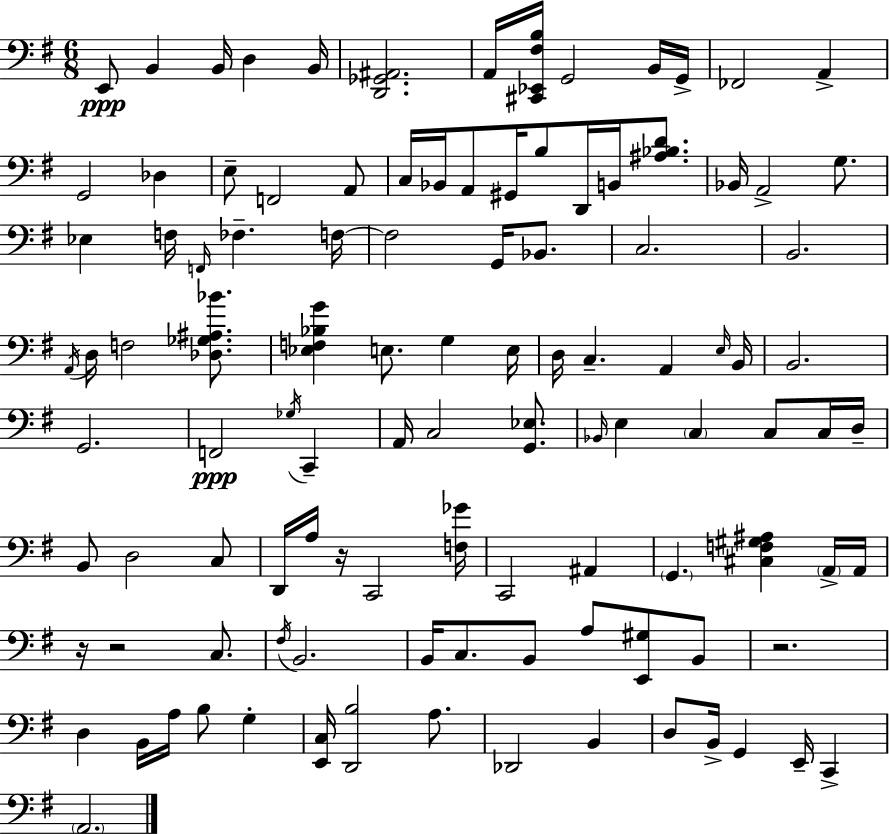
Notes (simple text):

E2/e B2/q B2/s D3/q B2/s [D2,Gb2,A#2]/h. A2/s [C#2,Eb2,F#3,B3]/s G2/h B2/s G2/s Fb2/h A2/q G2/h Db3/q E3/e F2/h A2/e C3/s Bb2/s A2/e G#2/s B3/e D2/s B2/s [A#3,Bb3,D4]/e. Bb2/s A2/h G3/e. Eb3/q F3/s {F2/s} Fb3/q. F3/s F3/h G2/s Bb2/e. C3/h. B2/h. {A2/s} D3/s F3/h [Db3,Gb3,A#3,Bb4]/e. [Eb3,F3,Bb3,G4]/q E3/e. G3/q E3/s D3/s C3/q. A2/q {E3/s} B2/s B2/h. G2/h. F2/h {Gb3/s} C2/q A2/s C3/h [G2,Eb3]/e. {Bb2/s} E3/q C3/q C3/e C3/s D3/s B2/e D3/h C3/e D2/s A3/s R/s C2/h [F3,Gb4]/s C2/h A#2/q G2/q. [C#3,F3,G#3,A#3]/q A2/s A2/s R/s R/h C3/e. {F#3/s} B2/h. B2/s C3/e. B2/e A3/e [E2,G#3]/e B2/e R/h. D3/q B2/s A3/s B3/e G3/q [E2,C3]/s [D2,B3]/h A3/e. Db2/h B2/q D3/e B2/s G2/q E2/s C2/q A2/h.